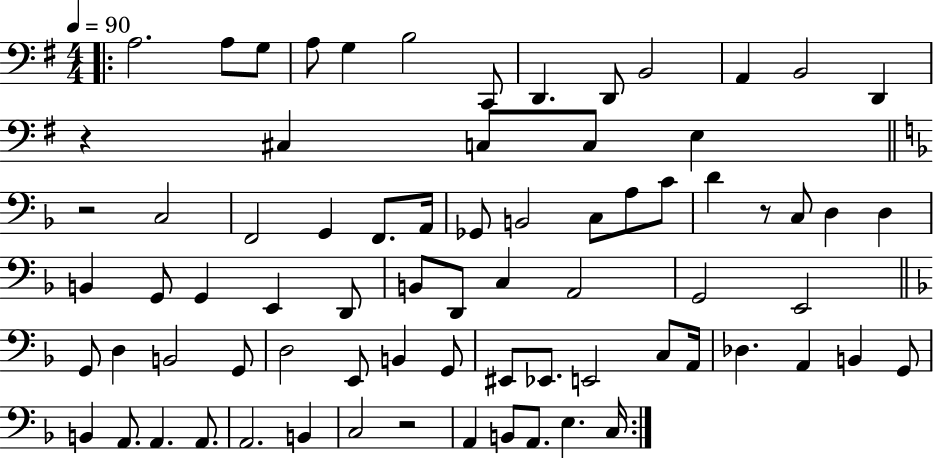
A3/h. A3/e G3/e A3/e G3/q B3/h C2/e D2/q. D2/e B2/h A2/q B2/h D2/q R/q C#3/q C3/e C3/e E3/q R/h C3/h F2/h G2/q F2/e. A2/s Gb2/e B2/h C3/e A3/e C4/e D4/q R/e C3/e D3/q D3/q B2/q G2/e G2/q E2/q D2/e B2/e D2/e C3/q A2/h G2/h E2/h G2/e D3/q B2/h G2/e D3/h E2/e B2/q G2/e E#2/e Eb2/e. E2/h C3/e A2/s Db3/q. A2/q B2/q G2/e B2/q A2/e. A2/q. A2/e. A2/h. B2/q C3/h R/h A2/q B2/e A2/e. E3/q. C3/s